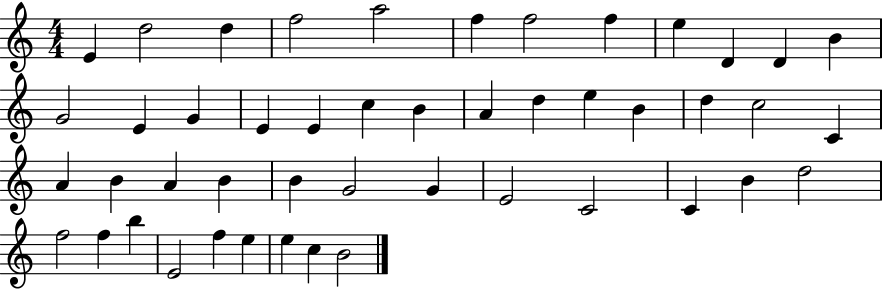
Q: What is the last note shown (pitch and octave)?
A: B4